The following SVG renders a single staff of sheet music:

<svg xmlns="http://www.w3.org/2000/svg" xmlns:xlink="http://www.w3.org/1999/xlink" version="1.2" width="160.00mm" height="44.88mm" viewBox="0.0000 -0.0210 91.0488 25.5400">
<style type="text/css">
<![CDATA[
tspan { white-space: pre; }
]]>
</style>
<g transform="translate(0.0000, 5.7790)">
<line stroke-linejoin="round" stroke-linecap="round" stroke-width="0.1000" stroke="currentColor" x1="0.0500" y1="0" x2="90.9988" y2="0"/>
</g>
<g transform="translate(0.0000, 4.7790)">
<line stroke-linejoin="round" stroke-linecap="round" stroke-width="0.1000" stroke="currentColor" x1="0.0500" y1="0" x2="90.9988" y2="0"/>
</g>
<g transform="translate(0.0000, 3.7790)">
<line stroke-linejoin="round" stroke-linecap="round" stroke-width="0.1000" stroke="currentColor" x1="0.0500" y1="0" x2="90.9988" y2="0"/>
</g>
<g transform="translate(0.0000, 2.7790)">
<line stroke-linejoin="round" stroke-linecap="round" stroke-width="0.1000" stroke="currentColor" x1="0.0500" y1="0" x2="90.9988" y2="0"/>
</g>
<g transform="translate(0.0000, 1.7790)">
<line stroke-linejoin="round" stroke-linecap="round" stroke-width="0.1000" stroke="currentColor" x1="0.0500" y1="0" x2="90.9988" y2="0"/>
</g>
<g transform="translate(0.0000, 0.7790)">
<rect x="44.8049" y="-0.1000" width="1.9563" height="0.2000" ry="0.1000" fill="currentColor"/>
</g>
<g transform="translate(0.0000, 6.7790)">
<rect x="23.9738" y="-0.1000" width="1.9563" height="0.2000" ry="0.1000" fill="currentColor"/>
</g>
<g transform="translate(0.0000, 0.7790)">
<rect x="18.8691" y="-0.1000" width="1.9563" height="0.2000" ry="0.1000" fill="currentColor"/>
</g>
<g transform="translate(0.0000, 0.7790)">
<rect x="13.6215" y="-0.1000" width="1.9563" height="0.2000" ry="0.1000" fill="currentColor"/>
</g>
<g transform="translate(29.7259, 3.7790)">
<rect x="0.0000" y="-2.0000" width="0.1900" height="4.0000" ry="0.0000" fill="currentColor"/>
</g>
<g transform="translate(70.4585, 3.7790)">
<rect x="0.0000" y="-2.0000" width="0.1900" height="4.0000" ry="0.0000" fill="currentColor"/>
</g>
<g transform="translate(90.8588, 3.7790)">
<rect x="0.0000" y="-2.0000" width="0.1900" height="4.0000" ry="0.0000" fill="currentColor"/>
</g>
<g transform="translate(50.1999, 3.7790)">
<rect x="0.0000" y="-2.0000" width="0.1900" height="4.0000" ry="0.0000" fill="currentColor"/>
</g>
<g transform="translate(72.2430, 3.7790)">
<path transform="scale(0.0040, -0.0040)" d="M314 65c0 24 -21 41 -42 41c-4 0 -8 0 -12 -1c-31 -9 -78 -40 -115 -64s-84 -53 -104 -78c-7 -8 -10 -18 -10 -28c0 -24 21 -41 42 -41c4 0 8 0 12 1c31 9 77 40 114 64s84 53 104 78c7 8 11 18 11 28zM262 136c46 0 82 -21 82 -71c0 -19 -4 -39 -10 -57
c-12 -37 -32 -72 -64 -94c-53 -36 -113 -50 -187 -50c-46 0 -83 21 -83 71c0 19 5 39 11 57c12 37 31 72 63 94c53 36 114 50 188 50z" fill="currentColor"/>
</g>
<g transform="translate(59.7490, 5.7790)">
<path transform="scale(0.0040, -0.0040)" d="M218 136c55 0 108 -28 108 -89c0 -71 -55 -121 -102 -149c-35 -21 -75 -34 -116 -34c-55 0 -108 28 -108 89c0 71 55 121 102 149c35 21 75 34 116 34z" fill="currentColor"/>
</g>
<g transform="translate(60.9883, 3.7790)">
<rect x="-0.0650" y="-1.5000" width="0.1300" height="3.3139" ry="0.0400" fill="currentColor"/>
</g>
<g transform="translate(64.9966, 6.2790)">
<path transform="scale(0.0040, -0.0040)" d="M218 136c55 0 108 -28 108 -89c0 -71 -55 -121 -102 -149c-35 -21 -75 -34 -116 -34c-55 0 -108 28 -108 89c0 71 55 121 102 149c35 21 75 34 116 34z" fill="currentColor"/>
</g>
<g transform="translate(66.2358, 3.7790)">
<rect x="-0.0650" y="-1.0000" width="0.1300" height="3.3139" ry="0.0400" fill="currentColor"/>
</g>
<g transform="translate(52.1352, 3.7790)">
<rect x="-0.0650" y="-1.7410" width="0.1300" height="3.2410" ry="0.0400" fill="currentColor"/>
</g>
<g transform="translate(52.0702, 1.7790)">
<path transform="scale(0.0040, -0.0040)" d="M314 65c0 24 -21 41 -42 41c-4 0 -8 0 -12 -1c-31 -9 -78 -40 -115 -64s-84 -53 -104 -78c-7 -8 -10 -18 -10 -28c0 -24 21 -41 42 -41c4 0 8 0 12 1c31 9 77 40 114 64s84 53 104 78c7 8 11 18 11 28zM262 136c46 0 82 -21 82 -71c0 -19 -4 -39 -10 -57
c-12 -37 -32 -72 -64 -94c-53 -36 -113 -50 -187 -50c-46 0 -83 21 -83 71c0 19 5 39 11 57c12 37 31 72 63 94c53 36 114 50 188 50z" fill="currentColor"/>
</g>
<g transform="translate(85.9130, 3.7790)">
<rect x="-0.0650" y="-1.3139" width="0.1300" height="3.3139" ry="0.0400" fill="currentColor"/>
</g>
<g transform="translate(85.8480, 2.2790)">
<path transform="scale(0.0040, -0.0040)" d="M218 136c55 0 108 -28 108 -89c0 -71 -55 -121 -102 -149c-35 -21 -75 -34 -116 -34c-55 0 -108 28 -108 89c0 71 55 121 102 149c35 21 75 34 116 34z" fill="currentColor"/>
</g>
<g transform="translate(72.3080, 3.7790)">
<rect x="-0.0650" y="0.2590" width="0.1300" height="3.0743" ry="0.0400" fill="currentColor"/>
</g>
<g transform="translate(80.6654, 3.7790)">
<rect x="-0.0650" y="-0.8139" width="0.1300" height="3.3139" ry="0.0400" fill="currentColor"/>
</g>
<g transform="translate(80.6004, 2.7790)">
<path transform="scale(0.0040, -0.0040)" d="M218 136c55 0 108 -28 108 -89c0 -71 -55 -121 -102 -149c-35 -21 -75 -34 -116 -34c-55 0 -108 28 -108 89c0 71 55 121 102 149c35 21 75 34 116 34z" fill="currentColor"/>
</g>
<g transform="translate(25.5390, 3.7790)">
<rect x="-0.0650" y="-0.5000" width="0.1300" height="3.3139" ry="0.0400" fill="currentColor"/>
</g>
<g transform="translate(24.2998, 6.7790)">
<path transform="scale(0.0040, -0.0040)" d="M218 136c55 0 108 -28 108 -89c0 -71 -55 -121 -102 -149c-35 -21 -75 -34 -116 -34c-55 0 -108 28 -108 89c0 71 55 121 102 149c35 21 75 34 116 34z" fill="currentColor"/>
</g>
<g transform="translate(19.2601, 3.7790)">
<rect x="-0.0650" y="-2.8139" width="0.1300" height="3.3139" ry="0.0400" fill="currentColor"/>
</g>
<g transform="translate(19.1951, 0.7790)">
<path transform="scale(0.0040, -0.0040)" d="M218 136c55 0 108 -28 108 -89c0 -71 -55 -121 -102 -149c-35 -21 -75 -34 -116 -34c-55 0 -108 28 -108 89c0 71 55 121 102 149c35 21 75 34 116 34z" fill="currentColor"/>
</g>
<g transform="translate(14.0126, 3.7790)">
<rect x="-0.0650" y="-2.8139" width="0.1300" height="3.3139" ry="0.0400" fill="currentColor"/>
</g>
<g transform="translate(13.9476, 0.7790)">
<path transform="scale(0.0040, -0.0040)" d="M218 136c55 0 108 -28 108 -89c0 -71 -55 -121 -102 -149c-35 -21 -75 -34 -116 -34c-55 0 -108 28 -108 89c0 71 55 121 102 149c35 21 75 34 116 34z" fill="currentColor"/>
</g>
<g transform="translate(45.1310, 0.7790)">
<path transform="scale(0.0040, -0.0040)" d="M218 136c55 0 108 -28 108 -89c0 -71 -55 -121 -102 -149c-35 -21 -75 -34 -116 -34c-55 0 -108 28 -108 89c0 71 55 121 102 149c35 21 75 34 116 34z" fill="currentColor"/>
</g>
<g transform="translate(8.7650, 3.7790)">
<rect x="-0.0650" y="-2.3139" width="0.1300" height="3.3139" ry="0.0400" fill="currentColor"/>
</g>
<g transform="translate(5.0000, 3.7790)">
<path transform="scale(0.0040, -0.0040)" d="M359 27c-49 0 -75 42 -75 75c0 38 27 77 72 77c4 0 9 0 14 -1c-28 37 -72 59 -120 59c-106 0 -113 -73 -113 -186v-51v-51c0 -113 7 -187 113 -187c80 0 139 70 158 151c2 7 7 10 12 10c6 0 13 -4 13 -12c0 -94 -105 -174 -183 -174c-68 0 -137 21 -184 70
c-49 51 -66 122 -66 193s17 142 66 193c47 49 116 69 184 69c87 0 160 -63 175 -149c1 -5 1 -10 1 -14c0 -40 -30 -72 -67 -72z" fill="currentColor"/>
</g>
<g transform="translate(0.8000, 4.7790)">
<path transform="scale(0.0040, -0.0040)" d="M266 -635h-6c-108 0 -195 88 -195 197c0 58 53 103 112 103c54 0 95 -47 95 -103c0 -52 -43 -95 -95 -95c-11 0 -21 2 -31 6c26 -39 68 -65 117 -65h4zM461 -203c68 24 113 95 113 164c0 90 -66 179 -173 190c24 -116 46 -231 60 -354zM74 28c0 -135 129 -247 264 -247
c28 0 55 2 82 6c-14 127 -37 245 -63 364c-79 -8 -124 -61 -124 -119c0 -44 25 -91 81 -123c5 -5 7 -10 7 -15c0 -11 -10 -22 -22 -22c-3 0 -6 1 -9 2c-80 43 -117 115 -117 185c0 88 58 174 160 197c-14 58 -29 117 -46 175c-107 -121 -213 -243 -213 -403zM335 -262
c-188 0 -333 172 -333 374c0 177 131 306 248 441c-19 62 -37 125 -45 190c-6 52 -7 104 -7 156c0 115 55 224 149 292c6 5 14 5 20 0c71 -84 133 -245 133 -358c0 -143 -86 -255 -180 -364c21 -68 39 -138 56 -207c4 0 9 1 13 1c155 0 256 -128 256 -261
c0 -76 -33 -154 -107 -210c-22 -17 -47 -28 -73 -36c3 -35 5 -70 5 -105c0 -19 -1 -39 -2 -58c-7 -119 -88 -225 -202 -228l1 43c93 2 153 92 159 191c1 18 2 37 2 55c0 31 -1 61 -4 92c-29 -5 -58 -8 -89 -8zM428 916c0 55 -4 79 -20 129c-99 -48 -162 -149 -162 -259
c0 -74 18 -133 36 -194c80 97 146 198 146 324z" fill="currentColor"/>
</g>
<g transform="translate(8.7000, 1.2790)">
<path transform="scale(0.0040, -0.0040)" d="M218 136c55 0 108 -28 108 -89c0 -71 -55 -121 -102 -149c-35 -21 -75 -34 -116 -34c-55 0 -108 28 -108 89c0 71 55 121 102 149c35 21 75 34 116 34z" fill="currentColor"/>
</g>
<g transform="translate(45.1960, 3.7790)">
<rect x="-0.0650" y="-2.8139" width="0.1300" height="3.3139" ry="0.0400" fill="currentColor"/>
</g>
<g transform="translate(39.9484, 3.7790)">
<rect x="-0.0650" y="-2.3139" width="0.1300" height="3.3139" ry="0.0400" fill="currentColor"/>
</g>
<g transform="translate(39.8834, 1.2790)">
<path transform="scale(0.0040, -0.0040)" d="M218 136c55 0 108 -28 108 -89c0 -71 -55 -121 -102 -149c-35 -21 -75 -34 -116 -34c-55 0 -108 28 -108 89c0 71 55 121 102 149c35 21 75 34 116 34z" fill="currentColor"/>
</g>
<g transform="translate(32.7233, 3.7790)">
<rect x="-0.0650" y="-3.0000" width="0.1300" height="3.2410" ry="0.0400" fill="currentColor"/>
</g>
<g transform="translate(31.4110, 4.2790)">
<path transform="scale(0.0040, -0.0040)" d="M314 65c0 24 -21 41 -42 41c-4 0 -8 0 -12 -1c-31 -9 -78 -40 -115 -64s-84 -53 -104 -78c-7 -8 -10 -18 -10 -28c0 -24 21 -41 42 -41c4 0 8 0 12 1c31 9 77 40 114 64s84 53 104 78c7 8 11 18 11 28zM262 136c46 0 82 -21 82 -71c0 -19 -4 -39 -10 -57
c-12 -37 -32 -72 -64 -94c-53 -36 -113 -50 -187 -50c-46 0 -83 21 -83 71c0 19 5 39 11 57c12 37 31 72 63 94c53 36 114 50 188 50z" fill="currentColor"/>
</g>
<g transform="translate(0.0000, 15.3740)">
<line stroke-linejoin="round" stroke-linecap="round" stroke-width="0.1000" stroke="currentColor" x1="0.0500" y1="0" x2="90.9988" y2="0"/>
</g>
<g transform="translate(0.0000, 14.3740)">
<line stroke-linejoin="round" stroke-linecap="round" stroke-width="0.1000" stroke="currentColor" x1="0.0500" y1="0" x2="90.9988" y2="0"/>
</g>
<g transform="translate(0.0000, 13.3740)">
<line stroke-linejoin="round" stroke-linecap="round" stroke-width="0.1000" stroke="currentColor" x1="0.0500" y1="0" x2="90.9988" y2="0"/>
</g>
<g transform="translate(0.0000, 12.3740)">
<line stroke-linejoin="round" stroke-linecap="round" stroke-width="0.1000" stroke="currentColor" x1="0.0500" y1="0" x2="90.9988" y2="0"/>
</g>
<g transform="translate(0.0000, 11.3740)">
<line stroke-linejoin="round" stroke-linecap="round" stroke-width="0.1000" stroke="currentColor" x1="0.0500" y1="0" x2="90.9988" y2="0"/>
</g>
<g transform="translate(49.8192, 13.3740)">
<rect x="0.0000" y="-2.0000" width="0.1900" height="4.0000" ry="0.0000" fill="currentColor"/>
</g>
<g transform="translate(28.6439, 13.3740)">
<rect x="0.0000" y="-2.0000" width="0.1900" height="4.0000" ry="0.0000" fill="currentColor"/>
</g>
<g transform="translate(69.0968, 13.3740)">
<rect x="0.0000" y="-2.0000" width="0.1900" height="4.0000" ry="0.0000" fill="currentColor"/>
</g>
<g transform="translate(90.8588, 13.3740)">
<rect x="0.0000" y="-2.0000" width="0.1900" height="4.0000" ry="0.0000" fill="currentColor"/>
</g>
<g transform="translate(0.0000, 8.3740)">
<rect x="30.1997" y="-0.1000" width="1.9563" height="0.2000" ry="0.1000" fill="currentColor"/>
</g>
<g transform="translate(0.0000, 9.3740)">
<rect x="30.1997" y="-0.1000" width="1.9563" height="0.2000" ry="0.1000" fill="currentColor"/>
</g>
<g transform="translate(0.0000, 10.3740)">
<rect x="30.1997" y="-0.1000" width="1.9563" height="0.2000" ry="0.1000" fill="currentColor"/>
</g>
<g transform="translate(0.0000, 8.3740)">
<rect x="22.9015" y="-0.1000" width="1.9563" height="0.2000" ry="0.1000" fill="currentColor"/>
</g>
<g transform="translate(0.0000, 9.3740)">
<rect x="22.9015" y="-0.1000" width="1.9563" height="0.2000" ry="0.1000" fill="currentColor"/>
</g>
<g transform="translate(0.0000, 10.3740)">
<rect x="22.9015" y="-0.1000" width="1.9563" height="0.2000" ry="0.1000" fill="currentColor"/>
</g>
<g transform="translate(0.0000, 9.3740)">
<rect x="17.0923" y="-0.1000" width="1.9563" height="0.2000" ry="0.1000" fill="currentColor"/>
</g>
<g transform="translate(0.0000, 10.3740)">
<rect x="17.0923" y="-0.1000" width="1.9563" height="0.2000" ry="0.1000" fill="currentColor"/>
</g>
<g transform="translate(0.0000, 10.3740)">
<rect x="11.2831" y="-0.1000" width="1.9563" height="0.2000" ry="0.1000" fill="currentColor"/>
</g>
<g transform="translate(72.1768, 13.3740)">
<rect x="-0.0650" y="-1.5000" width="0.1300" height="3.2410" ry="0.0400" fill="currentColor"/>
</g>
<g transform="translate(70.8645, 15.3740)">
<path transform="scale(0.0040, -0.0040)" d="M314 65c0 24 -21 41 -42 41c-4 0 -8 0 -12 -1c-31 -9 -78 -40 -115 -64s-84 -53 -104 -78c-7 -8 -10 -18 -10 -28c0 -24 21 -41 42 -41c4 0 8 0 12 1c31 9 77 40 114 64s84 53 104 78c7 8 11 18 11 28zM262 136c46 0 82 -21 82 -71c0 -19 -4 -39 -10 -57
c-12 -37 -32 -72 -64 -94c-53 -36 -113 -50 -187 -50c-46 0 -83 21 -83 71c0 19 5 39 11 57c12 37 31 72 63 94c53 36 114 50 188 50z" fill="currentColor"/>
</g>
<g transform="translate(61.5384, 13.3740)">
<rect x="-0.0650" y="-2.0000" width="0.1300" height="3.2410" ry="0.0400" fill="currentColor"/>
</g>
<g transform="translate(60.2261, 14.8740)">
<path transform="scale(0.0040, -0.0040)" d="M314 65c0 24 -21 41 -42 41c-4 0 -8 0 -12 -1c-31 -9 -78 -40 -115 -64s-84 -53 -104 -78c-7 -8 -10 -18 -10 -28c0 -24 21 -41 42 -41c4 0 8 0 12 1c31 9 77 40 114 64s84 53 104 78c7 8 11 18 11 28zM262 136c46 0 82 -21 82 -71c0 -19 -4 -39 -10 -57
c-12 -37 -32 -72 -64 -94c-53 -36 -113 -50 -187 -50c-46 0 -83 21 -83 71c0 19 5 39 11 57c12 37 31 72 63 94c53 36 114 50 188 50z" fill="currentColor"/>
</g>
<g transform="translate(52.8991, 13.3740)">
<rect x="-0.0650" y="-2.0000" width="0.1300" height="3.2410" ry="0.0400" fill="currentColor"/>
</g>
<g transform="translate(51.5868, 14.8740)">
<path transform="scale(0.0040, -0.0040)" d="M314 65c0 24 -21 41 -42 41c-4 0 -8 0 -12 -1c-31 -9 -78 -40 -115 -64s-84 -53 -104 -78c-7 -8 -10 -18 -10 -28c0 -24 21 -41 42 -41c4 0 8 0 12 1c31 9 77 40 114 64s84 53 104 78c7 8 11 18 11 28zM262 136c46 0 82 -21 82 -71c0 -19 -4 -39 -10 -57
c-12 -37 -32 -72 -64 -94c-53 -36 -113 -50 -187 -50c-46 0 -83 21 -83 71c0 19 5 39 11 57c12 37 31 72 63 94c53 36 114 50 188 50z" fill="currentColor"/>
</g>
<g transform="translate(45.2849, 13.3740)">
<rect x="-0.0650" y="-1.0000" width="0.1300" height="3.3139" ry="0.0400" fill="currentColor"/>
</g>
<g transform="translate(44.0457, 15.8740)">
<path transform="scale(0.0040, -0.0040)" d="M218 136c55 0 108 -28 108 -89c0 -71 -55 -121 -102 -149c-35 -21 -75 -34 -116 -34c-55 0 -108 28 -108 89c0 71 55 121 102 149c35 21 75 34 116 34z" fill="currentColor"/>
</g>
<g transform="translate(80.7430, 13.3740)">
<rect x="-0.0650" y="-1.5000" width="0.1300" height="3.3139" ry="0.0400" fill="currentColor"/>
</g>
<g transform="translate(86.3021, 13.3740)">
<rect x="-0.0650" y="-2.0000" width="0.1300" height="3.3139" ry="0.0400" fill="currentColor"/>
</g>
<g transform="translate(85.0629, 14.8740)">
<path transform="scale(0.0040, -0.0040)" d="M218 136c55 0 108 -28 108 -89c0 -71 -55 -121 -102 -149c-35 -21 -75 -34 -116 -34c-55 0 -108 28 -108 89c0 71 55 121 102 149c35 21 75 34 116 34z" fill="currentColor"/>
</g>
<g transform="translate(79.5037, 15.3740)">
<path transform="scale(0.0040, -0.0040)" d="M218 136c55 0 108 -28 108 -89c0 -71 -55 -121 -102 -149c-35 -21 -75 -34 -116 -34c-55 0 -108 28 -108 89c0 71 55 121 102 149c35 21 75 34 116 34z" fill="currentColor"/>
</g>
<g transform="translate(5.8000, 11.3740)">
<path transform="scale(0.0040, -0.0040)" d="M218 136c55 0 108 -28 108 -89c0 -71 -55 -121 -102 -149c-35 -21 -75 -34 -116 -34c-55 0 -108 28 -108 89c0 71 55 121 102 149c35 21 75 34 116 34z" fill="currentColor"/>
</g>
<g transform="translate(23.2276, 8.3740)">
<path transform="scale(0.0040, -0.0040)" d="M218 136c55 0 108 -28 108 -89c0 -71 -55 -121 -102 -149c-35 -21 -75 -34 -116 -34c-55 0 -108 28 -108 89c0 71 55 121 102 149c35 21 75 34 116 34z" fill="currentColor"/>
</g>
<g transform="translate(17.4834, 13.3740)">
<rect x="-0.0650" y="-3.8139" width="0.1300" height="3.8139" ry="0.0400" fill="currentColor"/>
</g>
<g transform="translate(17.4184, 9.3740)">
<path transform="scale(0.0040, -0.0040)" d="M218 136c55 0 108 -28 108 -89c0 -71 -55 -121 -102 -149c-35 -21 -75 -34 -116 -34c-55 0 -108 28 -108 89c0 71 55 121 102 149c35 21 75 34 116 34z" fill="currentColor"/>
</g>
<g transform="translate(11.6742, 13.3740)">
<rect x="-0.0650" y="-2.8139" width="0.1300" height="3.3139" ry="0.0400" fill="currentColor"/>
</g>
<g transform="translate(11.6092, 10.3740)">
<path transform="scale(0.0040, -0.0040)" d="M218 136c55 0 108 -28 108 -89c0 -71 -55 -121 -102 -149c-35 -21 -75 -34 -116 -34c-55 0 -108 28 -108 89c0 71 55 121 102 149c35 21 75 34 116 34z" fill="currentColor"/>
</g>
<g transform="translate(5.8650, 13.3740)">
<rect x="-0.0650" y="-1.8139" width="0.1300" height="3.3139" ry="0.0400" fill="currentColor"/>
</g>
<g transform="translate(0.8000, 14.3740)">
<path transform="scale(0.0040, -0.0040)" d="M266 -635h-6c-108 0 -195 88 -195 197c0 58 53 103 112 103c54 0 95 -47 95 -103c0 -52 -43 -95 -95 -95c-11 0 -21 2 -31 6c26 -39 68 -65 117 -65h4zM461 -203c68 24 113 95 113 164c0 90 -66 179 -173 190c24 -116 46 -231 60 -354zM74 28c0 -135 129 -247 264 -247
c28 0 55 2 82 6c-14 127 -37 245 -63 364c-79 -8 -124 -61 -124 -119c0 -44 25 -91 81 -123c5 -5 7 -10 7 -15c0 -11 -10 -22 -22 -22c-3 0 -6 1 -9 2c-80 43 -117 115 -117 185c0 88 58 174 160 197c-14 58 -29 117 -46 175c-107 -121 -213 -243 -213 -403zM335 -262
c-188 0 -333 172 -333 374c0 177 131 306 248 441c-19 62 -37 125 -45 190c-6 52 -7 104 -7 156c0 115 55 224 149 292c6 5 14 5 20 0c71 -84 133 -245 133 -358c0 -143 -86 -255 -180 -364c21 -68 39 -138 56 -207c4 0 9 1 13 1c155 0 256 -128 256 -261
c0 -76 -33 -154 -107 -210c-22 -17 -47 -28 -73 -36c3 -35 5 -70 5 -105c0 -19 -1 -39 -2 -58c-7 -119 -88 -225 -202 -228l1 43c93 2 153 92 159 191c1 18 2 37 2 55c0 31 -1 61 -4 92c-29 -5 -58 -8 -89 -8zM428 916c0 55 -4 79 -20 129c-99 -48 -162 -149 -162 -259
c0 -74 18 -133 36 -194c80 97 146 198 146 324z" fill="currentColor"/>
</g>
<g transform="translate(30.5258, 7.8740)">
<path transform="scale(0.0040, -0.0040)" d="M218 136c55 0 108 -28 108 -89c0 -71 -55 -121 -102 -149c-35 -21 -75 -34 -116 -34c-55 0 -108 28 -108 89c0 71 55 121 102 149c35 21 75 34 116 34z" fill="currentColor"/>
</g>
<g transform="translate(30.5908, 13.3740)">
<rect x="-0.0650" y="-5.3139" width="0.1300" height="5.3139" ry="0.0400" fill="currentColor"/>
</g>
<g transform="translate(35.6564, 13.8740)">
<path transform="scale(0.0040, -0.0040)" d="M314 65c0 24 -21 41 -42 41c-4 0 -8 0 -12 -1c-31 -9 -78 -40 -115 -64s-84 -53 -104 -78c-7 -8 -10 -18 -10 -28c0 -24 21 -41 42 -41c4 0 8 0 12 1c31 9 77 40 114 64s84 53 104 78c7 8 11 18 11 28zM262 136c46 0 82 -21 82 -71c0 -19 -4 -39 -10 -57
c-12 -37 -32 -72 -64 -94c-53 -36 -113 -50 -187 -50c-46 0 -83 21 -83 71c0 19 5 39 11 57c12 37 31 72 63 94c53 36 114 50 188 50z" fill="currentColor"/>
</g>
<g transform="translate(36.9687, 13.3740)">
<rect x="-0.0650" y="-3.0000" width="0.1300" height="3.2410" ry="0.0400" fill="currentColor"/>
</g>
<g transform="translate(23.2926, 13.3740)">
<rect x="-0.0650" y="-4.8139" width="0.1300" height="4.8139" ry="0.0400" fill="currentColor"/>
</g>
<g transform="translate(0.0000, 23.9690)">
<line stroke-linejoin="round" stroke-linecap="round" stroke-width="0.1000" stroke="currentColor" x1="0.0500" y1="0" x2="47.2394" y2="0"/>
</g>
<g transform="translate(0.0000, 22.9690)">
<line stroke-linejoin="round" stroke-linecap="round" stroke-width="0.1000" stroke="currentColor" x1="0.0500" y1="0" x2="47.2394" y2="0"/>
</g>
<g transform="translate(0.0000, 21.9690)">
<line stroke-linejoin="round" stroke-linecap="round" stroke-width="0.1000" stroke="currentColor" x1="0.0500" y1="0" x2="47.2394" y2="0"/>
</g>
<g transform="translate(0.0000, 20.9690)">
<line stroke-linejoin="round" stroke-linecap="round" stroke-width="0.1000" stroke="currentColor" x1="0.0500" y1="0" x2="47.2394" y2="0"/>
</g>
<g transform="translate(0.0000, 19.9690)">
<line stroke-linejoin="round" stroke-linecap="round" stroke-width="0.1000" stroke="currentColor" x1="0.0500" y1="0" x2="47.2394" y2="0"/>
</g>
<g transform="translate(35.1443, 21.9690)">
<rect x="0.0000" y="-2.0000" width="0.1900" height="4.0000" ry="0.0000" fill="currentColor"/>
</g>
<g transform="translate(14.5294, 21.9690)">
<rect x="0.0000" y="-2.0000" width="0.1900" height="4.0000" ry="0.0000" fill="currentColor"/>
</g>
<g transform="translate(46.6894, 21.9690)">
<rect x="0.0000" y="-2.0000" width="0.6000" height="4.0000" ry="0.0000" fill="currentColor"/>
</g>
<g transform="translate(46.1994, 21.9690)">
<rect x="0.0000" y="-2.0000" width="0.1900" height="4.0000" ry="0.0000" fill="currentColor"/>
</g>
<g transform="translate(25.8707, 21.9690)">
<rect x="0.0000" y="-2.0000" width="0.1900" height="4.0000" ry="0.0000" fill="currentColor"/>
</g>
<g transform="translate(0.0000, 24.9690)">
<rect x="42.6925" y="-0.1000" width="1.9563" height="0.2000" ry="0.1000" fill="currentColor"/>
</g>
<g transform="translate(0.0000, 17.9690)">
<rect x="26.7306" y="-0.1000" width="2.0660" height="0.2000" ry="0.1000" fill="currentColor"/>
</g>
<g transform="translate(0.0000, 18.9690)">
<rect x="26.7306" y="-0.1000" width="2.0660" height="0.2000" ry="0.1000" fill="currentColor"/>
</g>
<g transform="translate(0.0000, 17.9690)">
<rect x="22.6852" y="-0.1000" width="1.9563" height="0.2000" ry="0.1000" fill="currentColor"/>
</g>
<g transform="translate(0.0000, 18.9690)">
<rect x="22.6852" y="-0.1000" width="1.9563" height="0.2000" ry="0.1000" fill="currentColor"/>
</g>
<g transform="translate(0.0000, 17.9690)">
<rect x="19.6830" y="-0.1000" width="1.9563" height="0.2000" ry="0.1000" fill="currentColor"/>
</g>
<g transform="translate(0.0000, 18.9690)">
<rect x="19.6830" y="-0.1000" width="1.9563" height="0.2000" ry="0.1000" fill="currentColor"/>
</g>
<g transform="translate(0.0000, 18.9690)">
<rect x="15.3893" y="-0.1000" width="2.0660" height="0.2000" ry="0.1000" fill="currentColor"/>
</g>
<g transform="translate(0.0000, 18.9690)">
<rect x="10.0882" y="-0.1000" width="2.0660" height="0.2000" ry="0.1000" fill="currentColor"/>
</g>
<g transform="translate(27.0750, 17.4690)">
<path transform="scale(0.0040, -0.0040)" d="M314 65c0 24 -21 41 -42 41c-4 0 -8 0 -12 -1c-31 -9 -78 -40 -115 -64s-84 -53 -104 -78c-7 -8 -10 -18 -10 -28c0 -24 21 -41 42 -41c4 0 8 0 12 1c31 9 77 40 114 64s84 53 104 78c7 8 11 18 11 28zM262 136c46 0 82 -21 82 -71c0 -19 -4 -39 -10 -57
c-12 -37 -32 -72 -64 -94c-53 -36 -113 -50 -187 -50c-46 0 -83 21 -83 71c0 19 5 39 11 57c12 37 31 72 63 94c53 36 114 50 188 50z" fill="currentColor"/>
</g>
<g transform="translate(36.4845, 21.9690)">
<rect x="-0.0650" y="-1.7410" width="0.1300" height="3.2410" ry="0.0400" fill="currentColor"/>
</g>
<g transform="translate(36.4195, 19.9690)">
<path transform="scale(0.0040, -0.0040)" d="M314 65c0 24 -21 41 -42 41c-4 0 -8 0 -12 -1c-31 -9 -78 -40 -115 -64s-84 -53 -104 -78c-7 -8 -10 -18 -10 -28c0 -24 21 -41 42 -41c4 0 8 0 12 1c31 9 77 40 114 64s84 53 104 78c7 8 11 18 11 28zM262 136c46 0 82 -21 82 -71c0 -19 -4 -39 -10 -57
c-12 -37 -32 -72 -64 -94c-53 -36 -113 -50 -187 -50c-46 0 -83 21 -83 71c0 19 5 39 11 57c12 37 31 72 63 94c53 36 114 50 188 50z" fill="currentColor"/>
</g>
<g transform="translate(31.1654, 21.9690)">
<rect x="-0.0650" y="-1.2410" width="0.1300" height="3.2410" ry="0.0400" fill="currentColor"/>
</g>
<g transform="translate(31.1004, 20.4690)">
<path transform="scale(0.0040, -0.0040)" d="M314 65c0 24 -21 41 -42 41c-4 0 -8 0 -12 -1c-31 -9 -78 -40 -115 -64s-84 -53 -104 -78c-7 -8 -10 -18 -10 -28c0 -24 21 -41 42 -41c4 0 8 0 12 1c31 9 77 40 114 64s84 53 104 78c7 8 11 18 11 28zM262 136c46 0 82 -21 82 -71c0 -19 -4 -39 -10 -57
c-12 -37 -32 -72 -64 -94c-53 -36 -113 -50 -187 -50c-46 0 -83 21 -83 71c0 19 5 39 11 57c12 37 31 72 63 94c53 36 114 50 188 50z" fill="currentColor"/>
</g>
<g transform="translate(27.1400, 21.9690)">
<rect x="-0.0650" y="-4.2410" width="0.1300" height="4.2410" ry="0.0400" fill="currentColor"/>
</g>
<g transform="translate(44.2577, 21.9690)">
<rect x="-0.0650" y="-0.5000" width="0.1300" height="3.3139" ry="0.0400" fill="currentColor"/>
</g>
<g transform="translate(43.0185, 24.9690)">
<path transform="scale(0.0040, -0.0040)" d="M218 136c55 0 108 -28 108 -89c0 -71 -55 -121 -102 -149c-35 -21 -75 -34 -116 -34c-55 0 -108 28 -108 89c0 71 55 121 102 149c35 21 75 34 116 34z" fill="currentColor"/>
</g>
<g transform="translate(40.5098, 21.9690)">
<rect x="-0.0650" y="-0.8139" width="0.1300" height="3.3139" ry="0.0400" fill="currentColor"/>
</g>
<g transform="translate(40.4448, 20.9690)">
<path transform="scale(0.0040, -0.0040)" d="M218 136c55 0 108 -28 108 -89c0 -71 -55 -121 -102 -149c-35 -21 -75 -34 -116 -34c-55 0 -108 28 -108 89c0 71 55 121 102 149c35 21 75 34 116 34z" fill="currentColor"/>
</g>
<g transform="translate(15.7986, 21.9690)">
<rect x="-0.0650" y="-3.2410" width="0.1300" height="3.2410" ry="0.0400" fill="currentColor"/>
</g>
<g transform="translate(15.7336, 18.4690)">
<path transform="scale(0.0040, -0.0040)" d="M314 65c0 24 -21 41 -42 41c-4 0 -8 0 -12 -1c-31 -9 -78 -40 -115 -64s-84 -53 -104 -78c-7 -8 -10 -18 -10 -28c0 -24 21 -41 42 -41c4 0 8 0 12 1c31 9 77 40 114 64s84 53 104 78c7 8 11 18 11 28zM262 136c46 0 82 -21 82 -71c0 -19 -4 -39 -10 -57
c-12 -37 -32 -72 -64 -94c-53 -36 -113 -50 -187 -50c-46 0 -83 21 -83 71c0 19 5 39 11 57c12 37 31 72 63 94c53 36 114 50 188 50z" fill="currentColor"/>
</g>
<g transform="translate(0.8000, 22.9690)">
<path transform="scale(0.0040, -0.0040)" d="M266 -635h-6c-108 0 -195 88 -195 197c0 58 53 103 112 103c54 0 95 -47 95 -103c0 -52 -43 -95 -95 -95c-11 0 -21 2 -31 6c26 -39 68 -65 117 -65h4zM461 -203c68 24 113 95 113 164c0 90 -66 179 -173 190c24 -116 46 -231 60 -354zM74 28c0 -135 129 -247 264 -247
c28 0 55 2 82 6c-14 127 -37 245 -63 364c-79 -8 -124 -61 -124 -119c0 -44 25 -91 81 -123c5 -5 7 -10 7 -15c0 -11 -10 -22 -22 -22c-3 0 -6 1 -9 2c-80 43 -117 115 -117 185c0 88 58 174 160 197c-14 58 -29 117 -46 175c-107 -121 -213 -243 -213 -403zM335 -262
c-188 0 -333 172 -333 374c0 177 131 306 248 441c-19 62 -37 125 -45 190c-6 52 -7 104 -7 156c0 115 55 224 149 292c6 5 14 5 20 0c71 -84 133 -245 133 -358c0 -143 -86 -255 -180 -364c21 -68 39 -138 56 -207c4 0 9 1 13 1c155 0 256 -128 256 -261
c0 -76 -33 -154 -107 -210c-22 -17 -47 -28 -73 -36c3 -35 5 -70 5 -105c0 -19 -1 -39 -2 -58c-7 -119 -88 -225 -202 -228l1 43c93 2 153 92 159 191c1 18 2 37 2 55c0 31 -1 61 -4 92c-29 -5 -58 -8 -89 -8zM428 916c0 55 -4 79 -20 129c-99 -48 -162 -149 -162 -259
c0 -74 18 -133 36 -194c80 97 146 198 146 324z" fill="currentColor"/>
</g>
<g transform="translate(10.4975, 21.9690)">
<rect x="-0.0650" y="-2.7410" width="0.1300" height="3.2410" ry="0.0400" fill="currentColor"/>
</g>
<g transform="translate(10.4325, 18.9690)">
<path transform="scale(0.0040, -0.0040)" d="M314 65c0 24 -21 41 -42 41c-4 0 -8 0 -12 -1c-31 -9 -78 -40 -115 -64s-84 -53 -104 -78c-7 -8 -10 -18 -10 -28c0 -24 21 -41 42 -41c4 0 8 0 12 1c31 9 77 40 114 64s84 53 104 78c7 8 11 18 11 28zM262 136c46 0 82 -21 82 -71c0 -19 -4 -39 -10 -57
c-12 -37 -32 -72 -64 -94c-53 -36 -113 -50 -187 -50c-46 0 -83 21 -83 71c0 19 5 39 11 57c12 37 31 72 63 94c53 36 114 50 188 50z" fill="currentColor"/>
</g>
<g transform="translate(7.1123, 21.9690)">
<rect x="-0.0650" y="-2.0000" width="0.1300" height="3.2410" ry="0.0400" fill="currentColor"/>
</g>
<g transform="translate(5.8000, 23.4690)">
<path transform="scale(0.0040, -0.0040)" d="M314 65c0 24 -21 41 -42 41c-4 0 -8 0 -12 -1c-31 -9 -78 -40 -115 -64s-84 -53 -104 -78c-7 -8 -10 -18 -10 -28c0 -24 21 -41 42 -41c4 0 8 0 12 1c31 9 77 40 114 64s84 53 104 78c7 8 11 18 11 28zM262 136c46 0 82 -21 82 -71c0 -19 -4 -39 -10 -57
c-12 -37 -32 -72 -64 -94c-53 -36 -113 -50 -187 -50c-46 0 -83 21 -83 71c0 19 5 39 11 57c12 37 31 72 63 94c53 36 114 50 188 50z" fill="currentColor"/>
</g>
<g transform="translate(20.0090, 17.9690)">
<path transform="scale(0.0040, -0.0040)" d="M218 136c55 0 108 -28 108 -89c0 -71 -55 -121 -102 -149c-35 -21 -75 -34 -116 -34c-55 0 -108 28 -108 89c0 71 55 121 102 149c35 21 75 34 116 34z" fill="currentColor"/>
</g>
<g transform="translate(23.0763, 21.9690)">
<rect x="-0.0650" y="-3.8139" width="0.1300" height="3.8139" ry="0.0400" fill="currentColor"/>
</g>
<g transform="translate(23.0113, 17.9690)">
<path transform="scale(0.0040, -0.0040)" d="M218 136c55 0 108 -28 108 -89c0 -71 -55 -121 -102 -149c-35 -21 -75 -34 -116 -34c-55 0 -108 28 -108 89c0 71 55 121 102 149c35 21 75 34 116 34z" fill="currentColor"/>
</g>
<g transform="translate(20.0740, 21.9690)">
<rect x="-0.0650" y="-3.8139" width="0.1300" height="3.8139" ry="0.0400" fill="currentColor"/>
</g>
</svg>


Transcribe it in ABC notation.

X:1
T:
M:C
L:1/8
K:C
g2 a2 a2 C2 | A4 g2 a2 | f4 E2 D2 | B4 d2 e2 |
f2 a2 c'2 e'2 | f'2 A4 D2 | F4 F4 | E4 E2 F2 |
F4 a4 | b4 c'2 c'2 | d'4 e4 | f4 d2 C2 |]